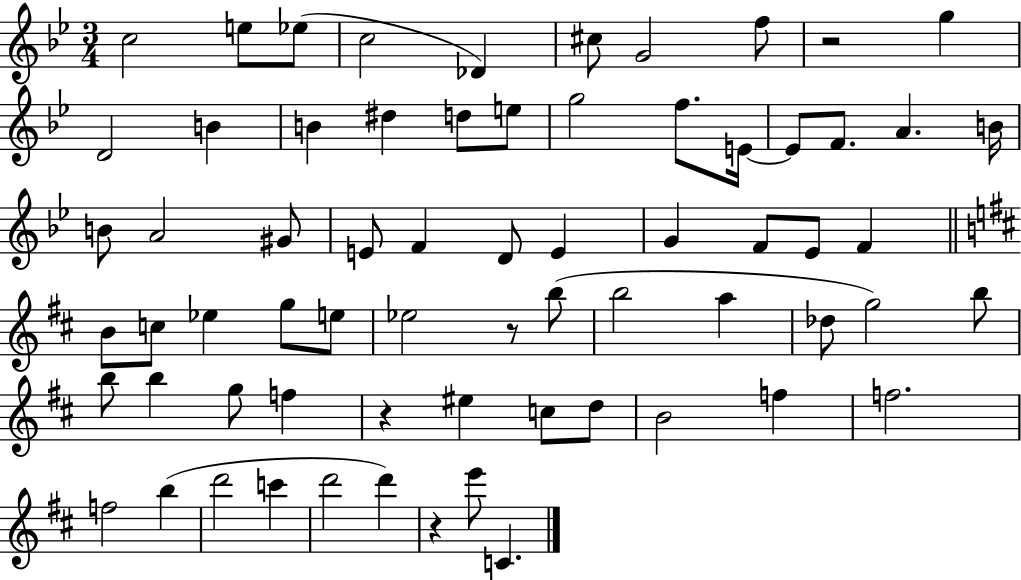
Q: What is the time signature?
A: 3/4